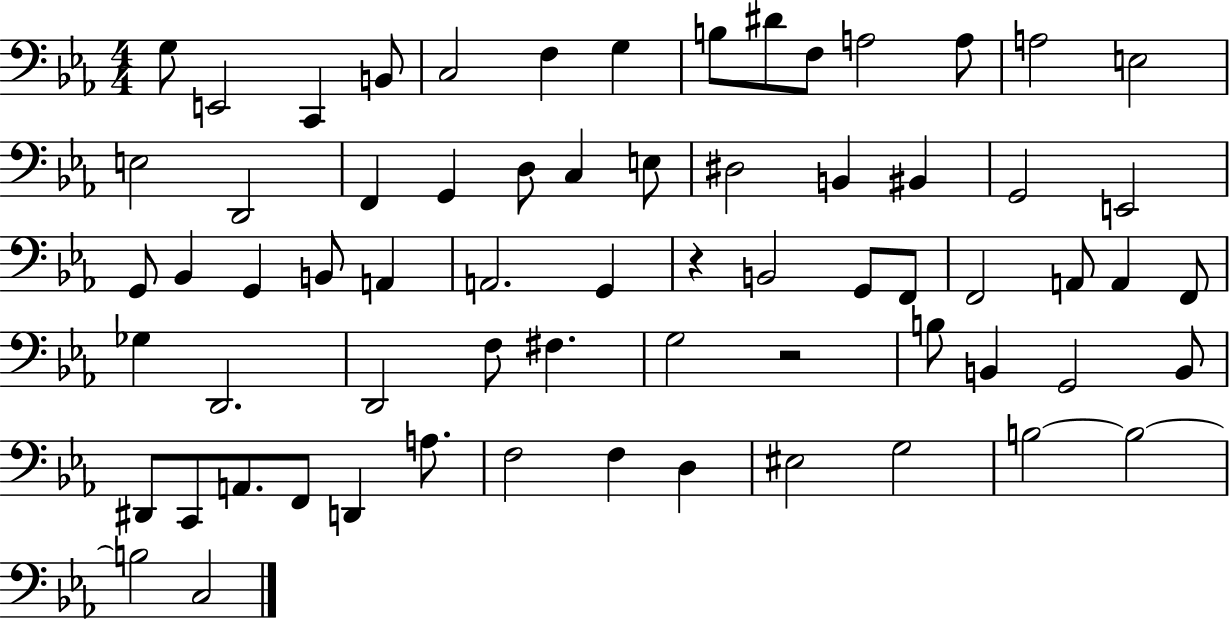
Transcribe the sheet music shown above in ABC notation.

X:1
T:
M:4/4
L:1/8
K:Eb clef=bass
G, =E,,4 C,,2 =B,, | C,4 F,2 G,2 | =B, ^D F, =A,4 =A, | =A,4 =E,4 |
=E,4 D,,4 | F,,2 G,,2 D, C,2 =E, | ^D,4 =B,,2 ^B,,2 | G,,4 =E,,4 |
G,, B,,2 G,,2 =B,, =A,,2 | =A,,6 G,,2 | z2 =B,,4 G,, F,, | F,,4 =A,, =A,,2 F,, |
_G,2 D,,6 | D,,4 F, ^F,3 | G,4 z4 | =B, =B,,2 G,,4 =B,, |
^D,, C,, =A,,3/2 F,, =D,,2 =A,3/2 | F,4 F,2 D,2 | ^E,4 G,4 | =B,4- =B,4- |
=B,4 C,4 |]